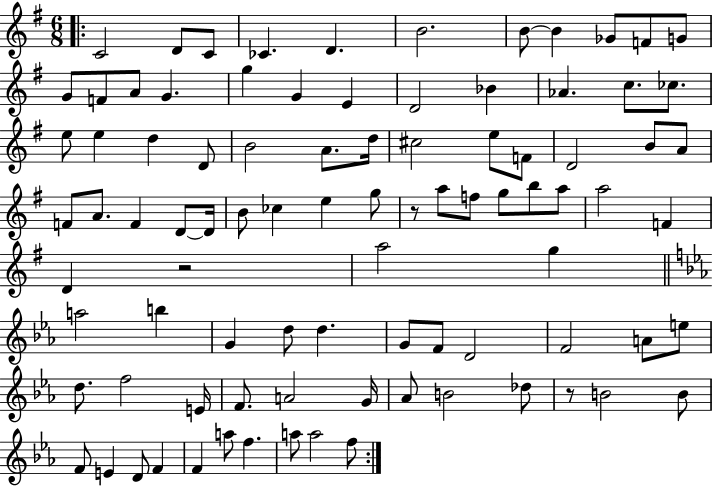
C4/h D4/e C4/e Cb4/q. D4/q. B4/h. B4/e B4/q Gb4/e F4/e G4/e G4/e F4/e A4/e G4/q. G5/q G4/q E4/q D4/h Bb4/q Ab4/q. C5/e. Cb5/e. E5/e E5/q D5/q D4/e B4/h A4/e. D5/s C#5/h E5/e F4/e D4/h B4/e A4/e F4/e A4/e. F4/q D4/e D4/s B4/e Cb5/q E5/q G5/e R/e A5/e F5/e G5/e B5/e A5/e A5/h F4/q D4/q R/h A5/h G5/q A5/h B5/q G4/q D5/e D5/q. G4/e F4/e D4/h F4/h A4/e E5/e D5/e. F5/h E4/s F4/e. A4/h G4/s Ab4/e B4/h Db5/e R/e B4/h B4/e F4/e E4/q D4/e F4/q F4/q A5/e F5/q. A5/e A5/h F5/e